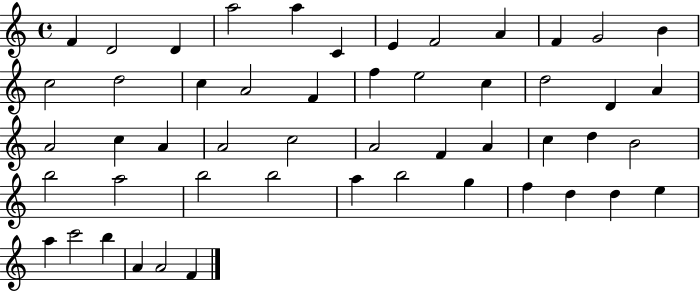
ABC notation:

X:1
T:
M:C
L:1/8
K:C
F2 D4 D2 | a4 a2 C2 | E2 F4 A2 | F2 G4 B2 |
c4 d4 | c2 A4 F2 | f2 e4 c2 | d4 D2 A2 |
A4 c2 A2 | A4 c4 | A4 F2 A2 | c2 d2 B4 |
b4 a4 | b4 b4 | a2 b4 g2 | f2 d2 d2 e2 |
a2 c'4 b2 | A2 A4 F2 |]